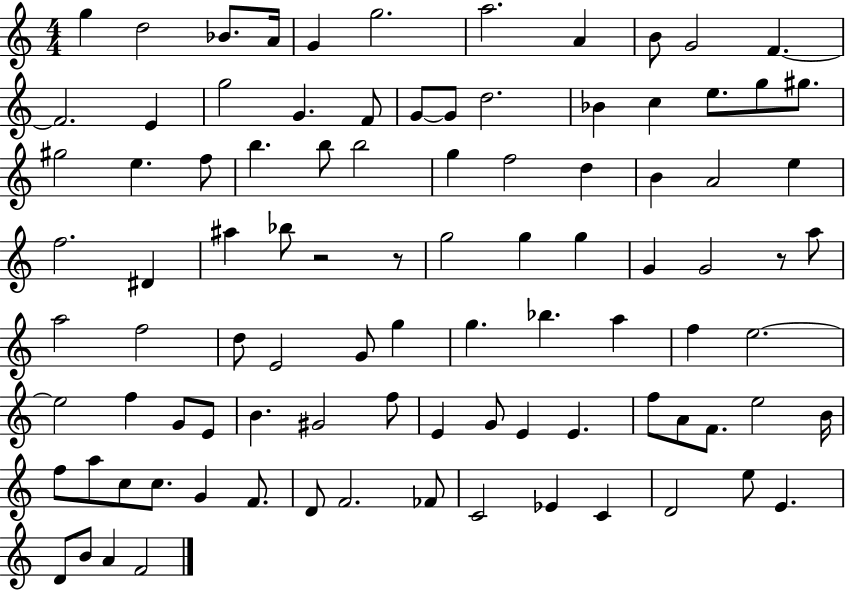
{
  \clef treble
  \numericTimeSignature
  \time 4/4
  \key c \major
  g''4 d''2 bes'8. a'16 | g'4 g''2. | a''2. a'4 | b'8 g'2 f'4.~ | \break f'2. e'4 | g''2 g'4. f'8 | g'8~ g'8 d''2. | bes'4 c''4 e''8. g''8 gis''8. | \break gis''2 e''4. f''8 | b''4. b''8 b''2 | g''4 f''2 d''4 | b'4 a'2 e''4 | \break f''2. dis'4 | ais''4 bes''8 r2 r8 | g''2 g''4 g''4 | g'4 g'2 r8 a''8 | \break a''2 f''2 | d''8 e'2 g'8 g''4 | g''4. bes''4. a''4 | f''4 e''2.~ | \break e''2 f''4 g'8 e'8 | b'4. gis'2 f''8 | e'4 g'8 e'4 e'4. | f''8 a'8 f'8. e''2 b'16 | \break f''8 a''8 c''8 c''8. g'4 f'8. | d'8 f'2. fes'8 | c'2 ees'4 c'4 | d'2 e''8 e'4. | \break d'8 b'8 a'4 f'2 | \bar "|."
}